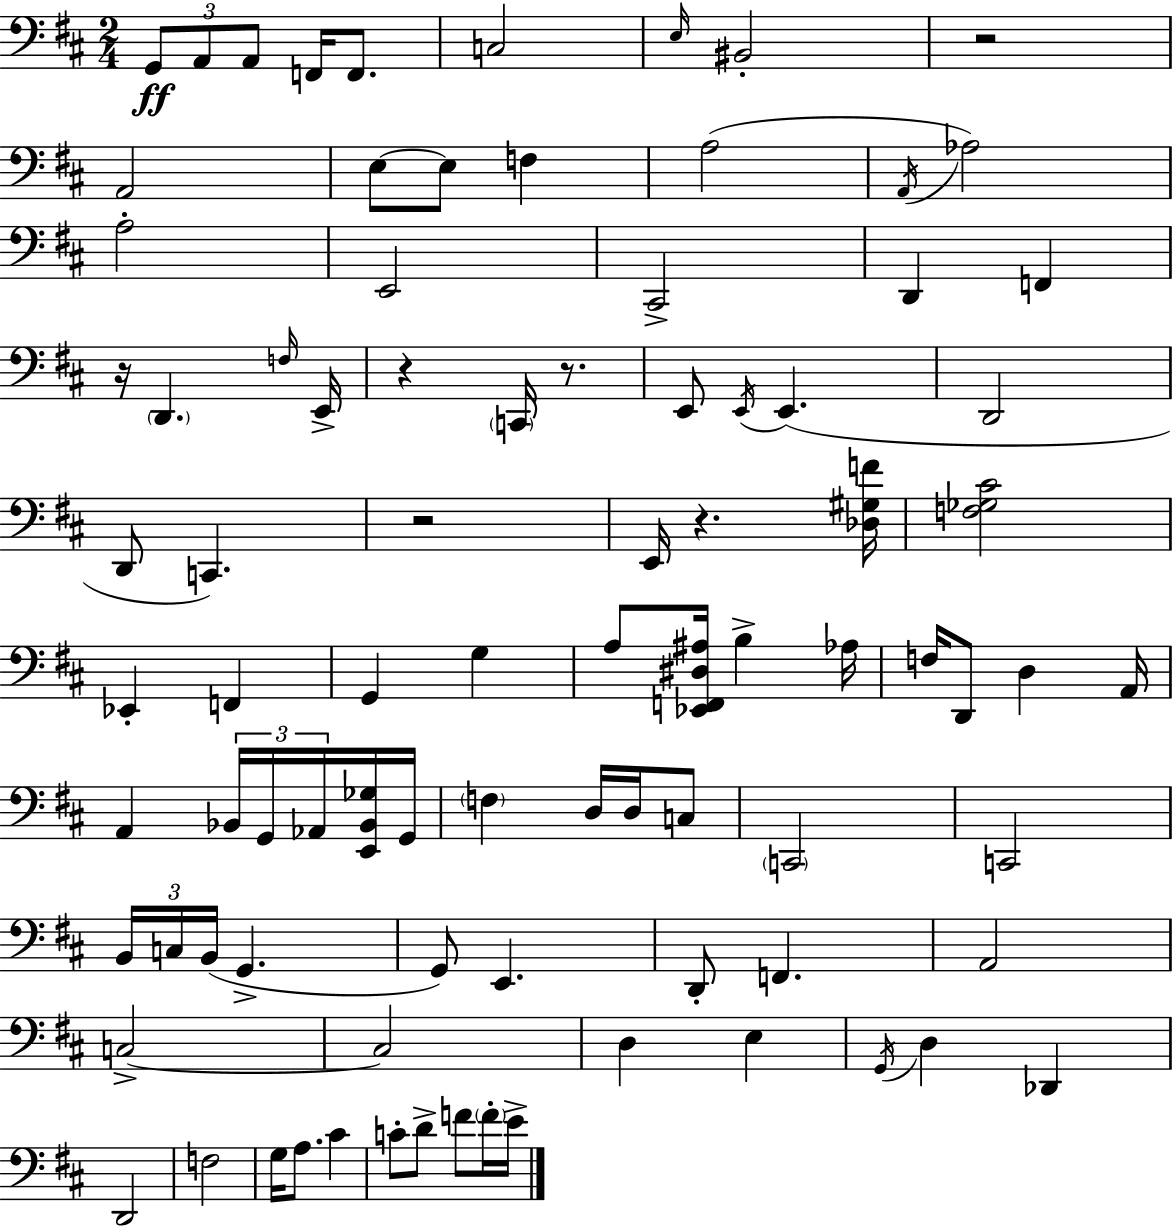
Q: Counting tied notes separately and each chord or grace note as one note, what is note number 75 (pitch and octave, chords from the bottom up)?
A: F3